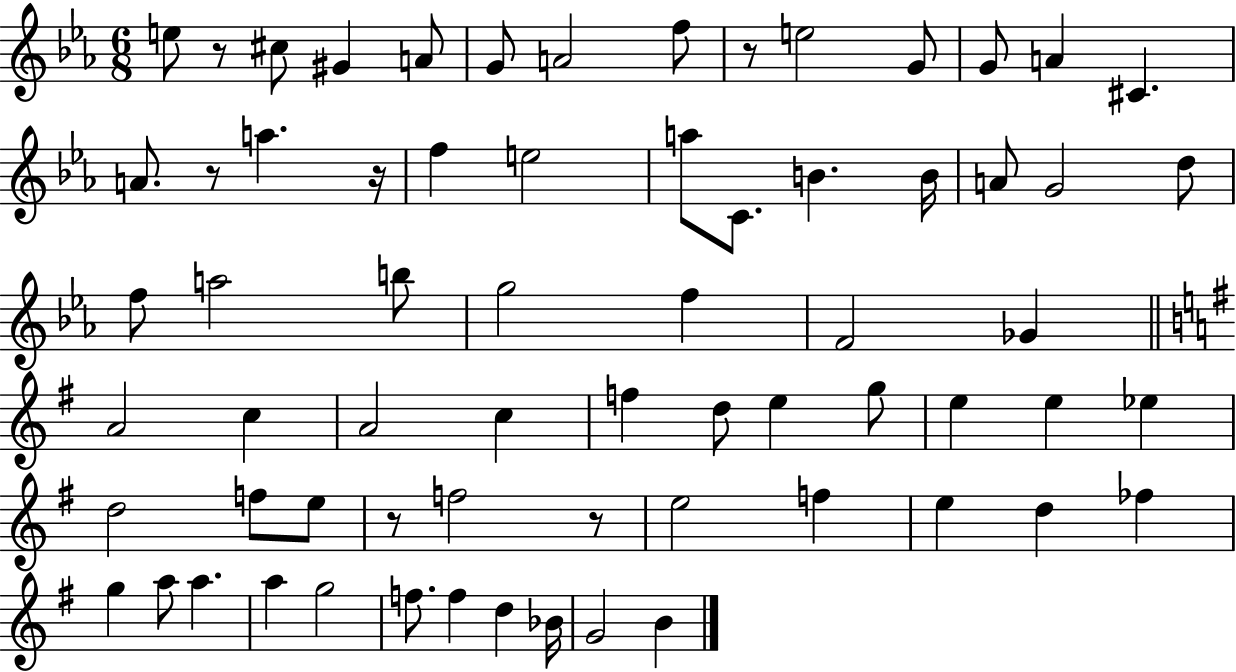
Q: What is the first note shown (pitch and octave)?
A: E5